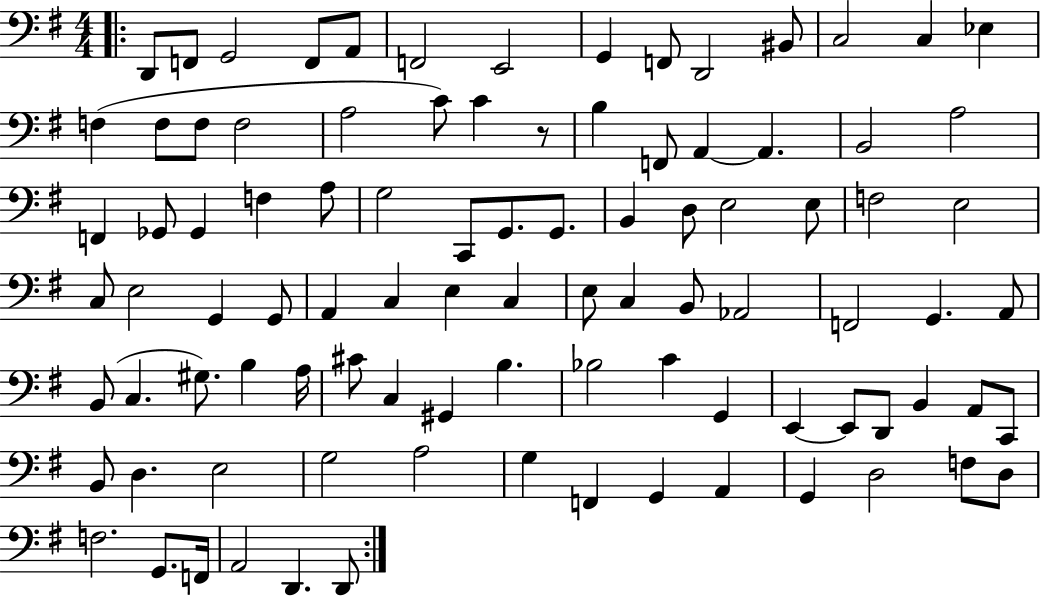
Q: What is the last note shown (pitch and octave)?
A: D2